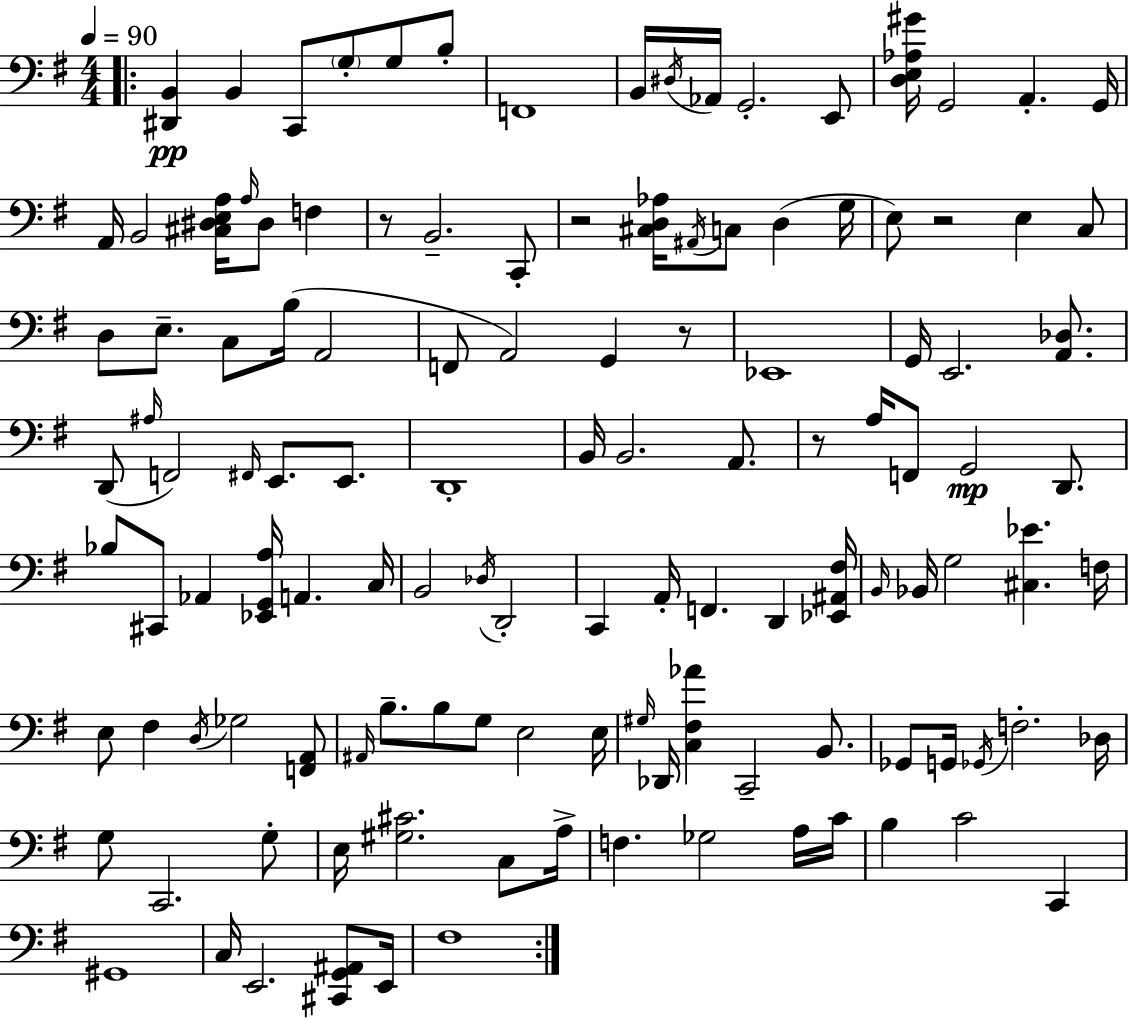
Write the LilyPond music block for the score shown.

{
  \clef bass
  \numericTimeSignature
  \time 4/4
  \key g \major
  \tempo 4 = 90
  \repeat volta 2 { \bar ".|:" <dis, b,>4\pp b,4 c,8 \parenthesize g8-. g8 b8-. | f,1 | b,16 \acciaccatura { dis16 } aes,16 g,2.-. e,8 | <d e aes gis'>16 g,2 a,4.-. g,16 | \break a,16 b,2 <cis dis e a>16 \grace { a16 } dis8 f4 | r8 b,2.-- c,8-. | r2 <cis d aes>16 \acciaccatura { ais,16 } c8 d4( g16 | e8) r2 e4 c8 | \break d8 e8.-- c8 b16( a,2 | f,8 a,2) g,4 r8 | ees,1 | g,16 e,2. <a, des>8. | \break d,8( \grace { ais16 } f,2) \grace { fis,16 } e,8. e,8. | d,1-. | b,16 b,2. a,8. | r8 a16 f,8 g,2\mp d,8. | \break bes8 cis,8 aes,4 <ees, g, a>16 a,4. c16 | b,2 \acciaccatura { des16 } d,2-. | c,4 a,16-. f,4. d,4 <ees, ais, fis>16 | \grace { b,16 } bes,16 g2 <cis ees'>4. f16 | \break e8 fis4 \acciaccatura { d16 } ges2 <f, a,>8 | \grace { ais,16 } b8.-- b8 g8 e2 e16 | \grace { gis16 } des,16 <c fis aes'>4 c,2-- b,8. | ges,8 g,16 \acciaccatura { ges,16 } f2.-. des16 | \break g8 c,2. g8-. | e16 <gis cis'>2. c8 a16-> | f4. ges2 a16 c'16 | b4 c'2 c,4 | \break gis,1 | c16 e,2. <cis, g, ais,>8 e,16 | fis1 | }
}